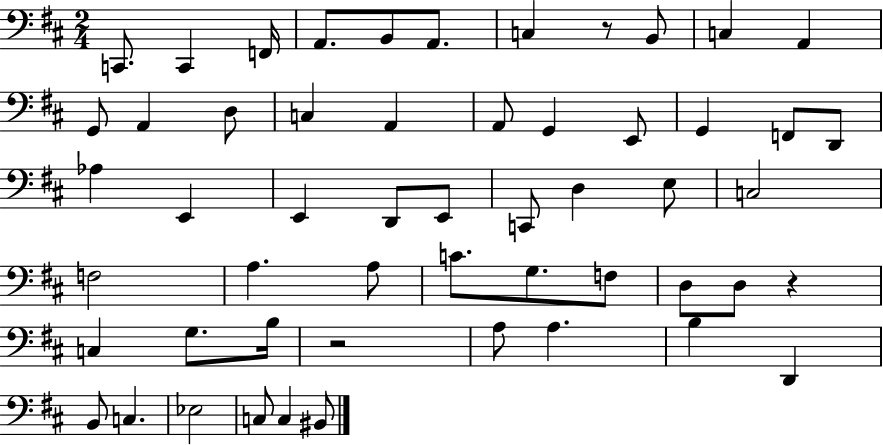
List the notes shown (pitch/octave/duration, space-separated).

C2/e. C2/q F2/s A2/e. B2/e A2/e. C3/q R/e B2/e C3/q A2/q G2/e A2/q D3/e C3/q A2/q A2/e G2/q E2/e G2/q F2/e D2/e Ab3/q E2/q E2/q D2/e E2/e C2/e D3/q E3/e C3/h F3/h A3/q. A3/e C4/e. G3/e. F3/e D3/e D3/e R/q C3/q G3/e. B3/s R/h A3/e A3/q. B3/q D2/q B2/e C3/q. Eb3/h C3/e C3/q B#2/e